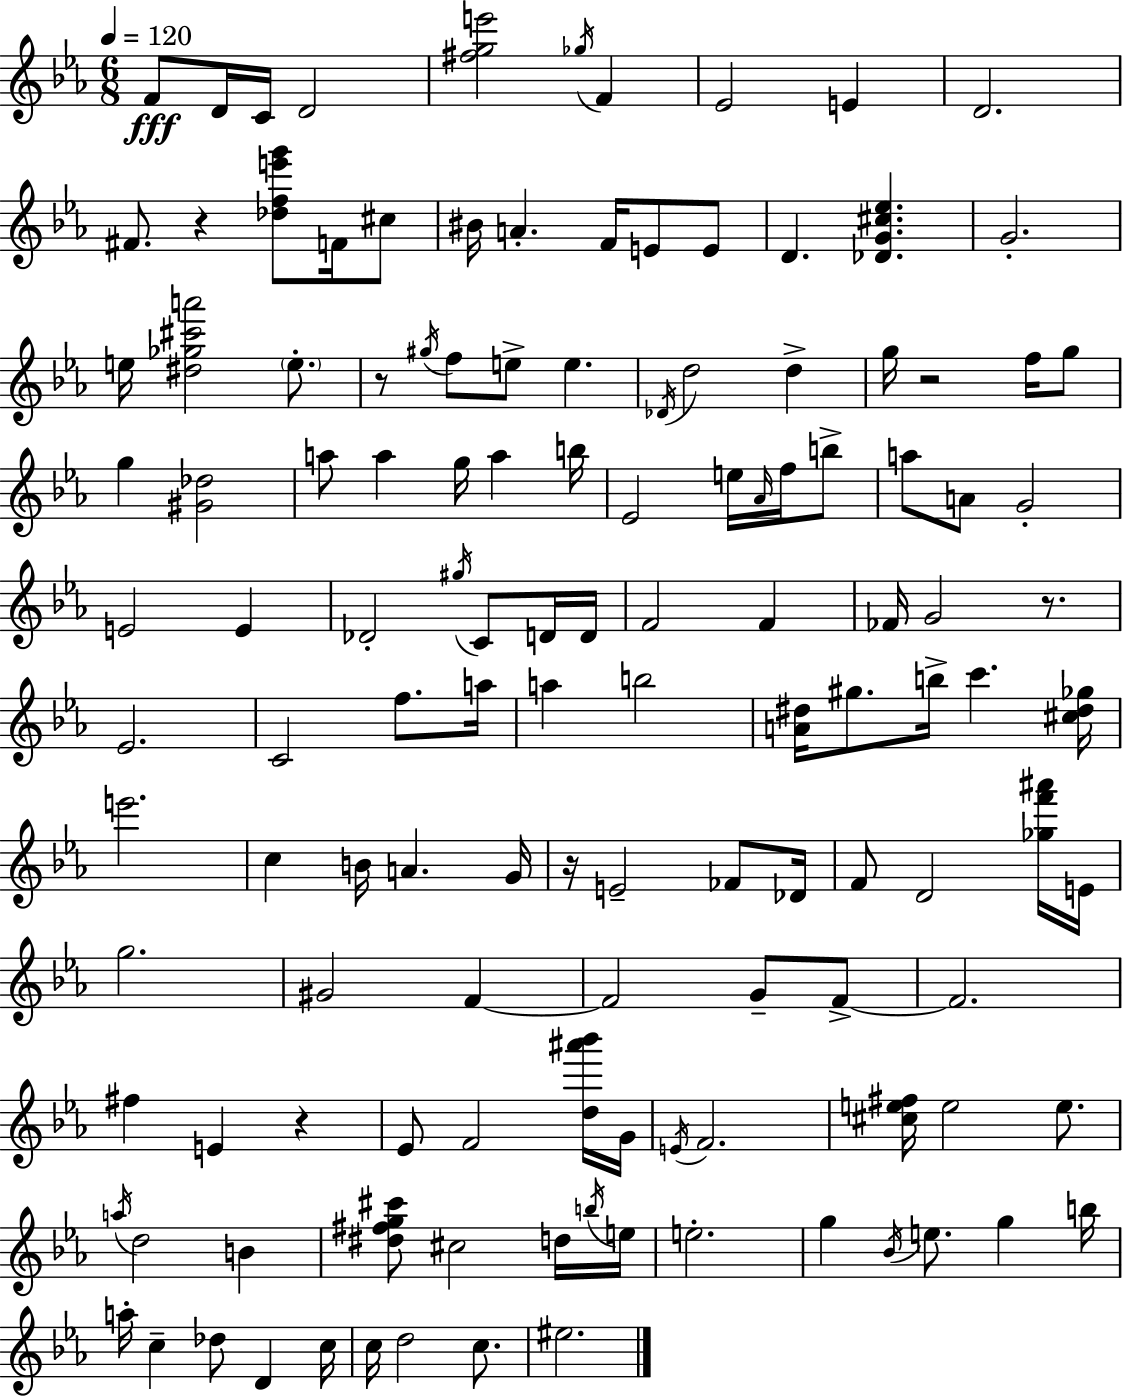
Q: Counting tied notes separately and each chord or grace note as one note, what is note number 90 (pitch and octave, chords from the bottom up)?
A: F4